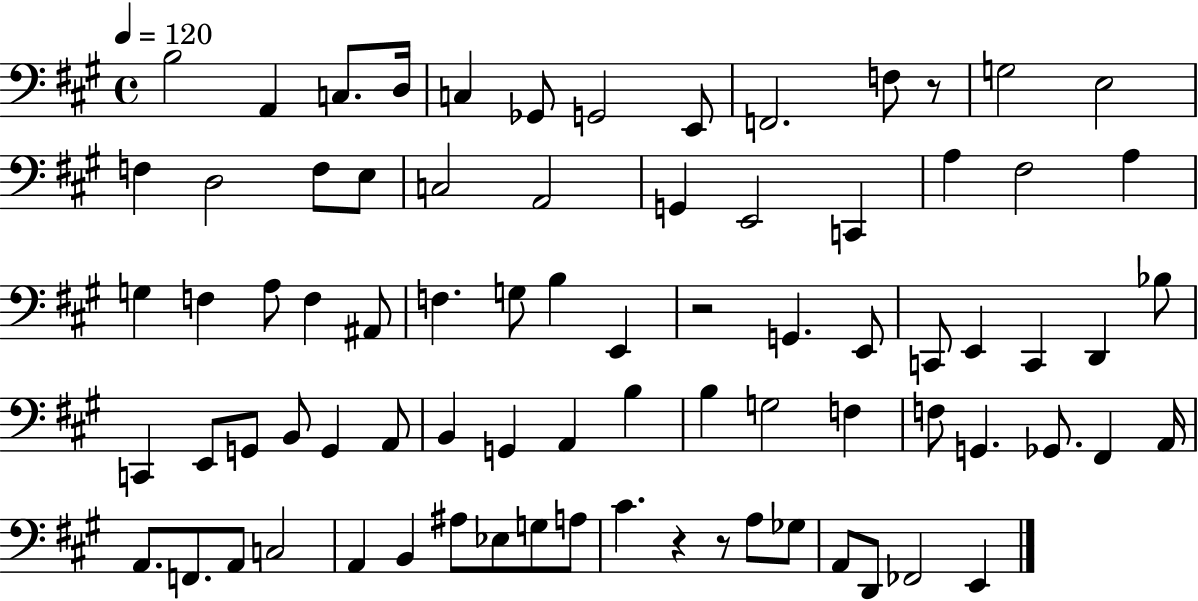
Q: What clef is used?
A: bass